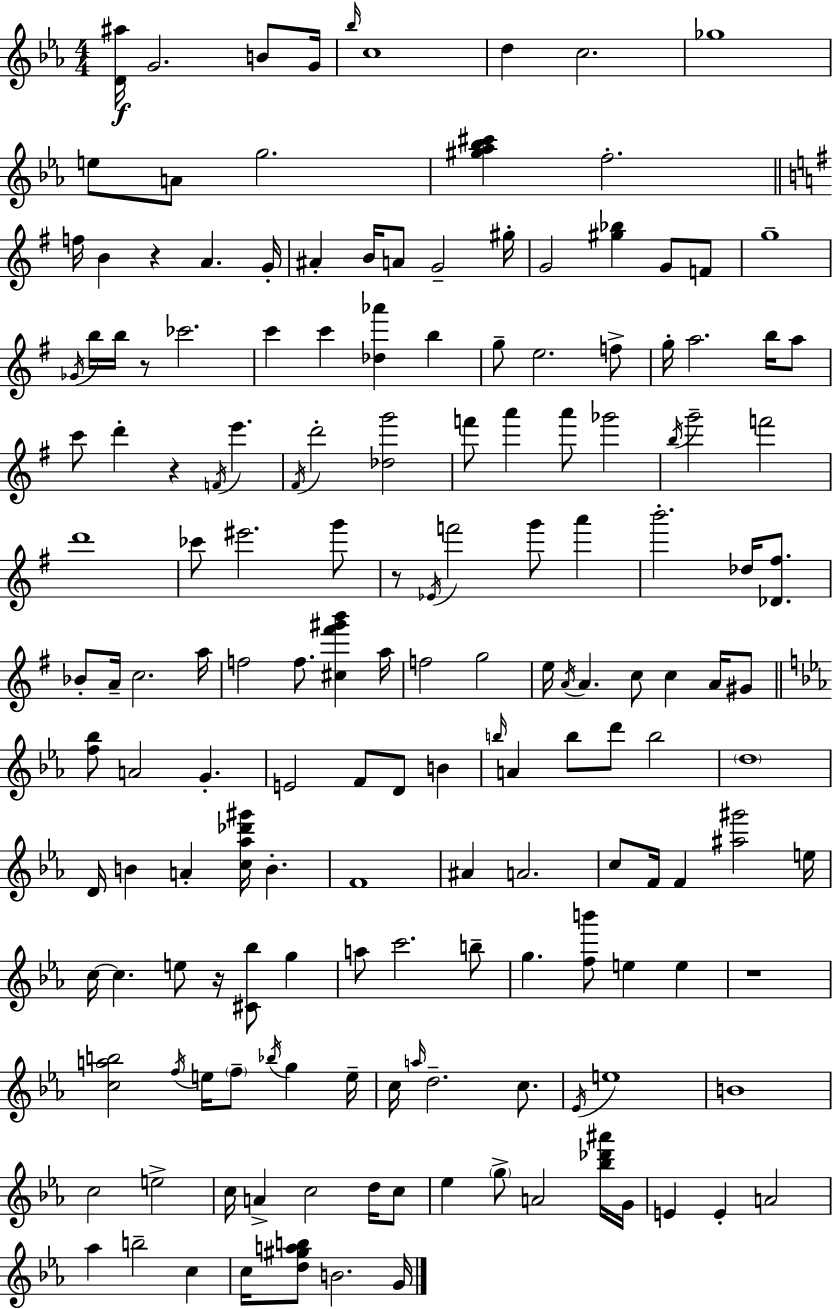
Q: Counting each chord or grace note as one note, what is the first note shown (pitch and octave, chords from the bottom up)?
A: [D4,A#5]